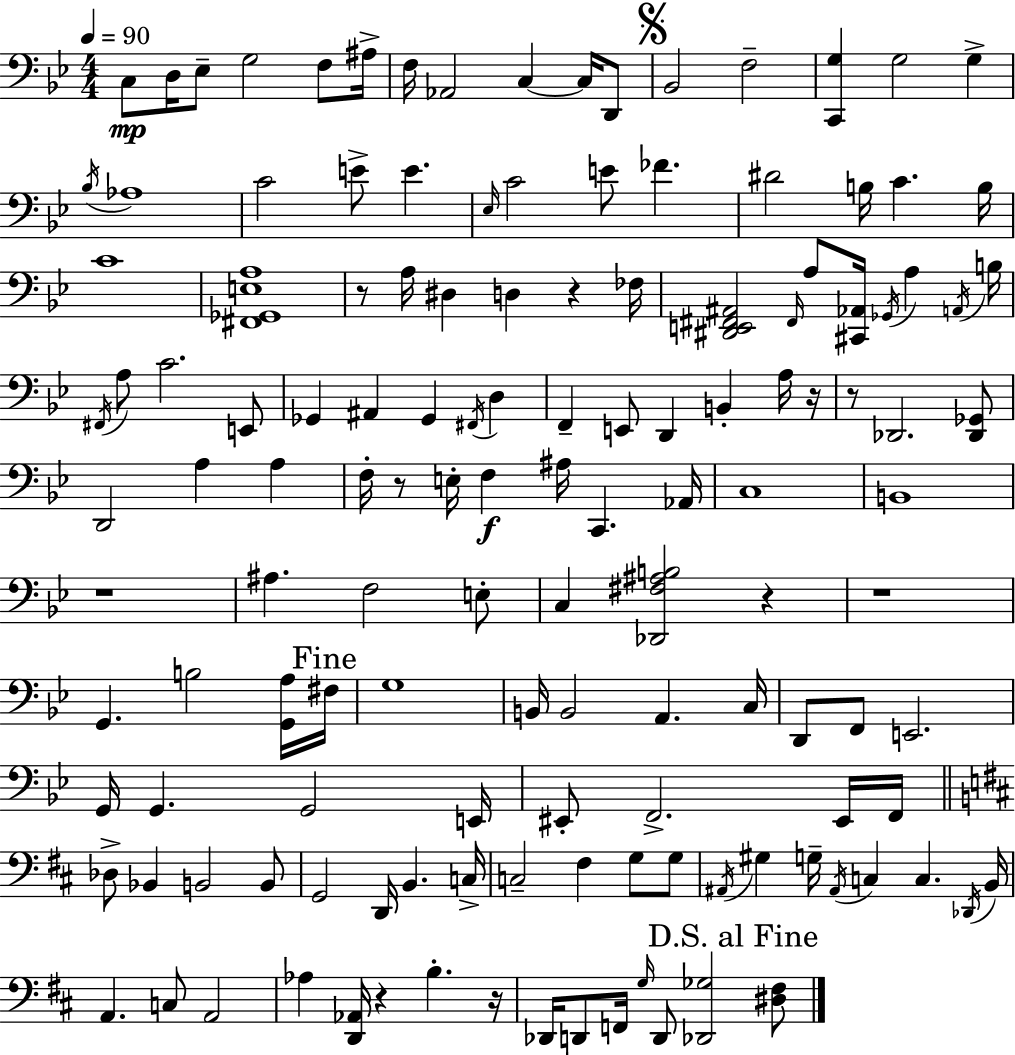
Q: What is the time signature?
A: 4/4